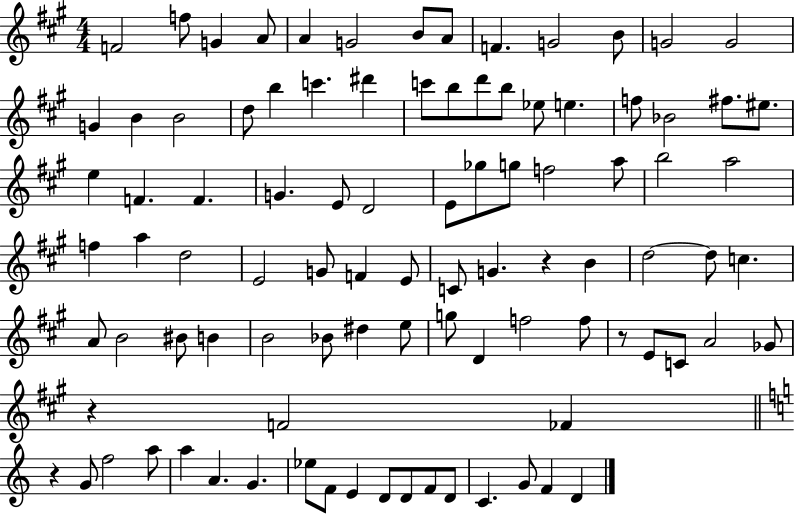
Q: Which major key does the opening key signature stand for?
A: A major